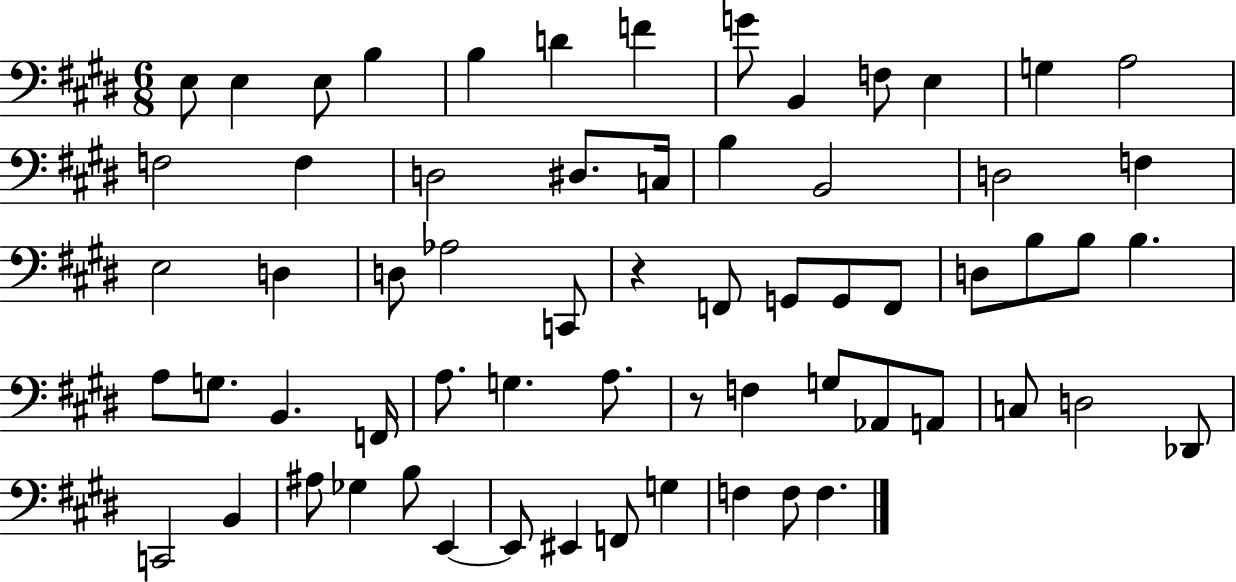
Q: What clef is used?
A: bass